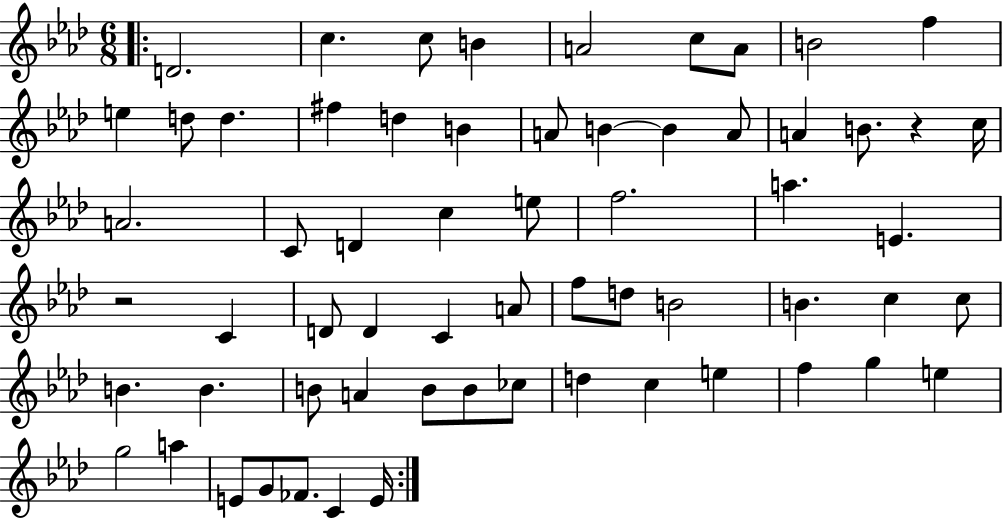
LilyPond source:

{
  \clef treble
  \numericTimeSignature
  \time 6/8
  \key aes \major
  \repeat volta 2 { \bar ".|:" d'2. | c''4. c''8 b'4 | a'2 c''8 a'8 | b'2 f''4 | \break e''4 d''8 d''4. | fis''4 d''4 b'4 | a'8 b'4~ b'4 a'8 | a'4 b'8. r4 c''16 | \break a'2. | c'8 d'4 c''4 e''8 | f''2. | a''4. e'4. | \break r2 c'4 | d'8 d'4 c'4 a'8 | f''8 d''8 b'2 | b'4. c''4 c''8 | \break b'4. b'4. | b'8 a'4 b'8 b'8 ces''8 | d''4 c''4 e''4 | f''4 g''4 e''4 | \break g''2 a''4 | e'8 g'8 fes'8. c'4 e'16 | }
}